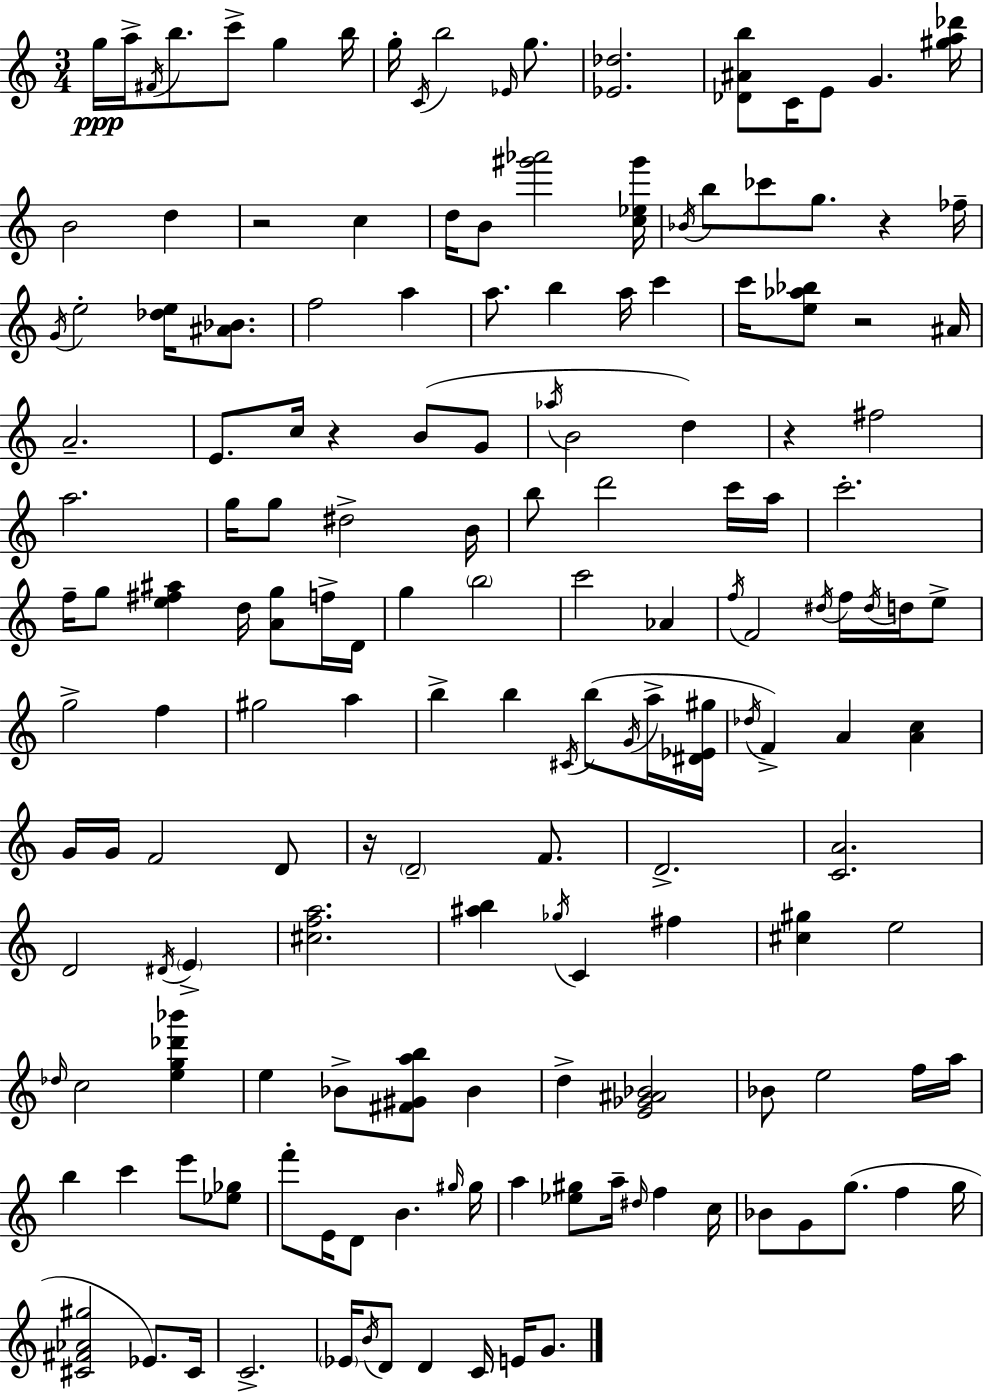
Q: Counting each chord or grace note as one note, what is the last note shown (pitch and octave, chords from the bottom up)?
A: G4